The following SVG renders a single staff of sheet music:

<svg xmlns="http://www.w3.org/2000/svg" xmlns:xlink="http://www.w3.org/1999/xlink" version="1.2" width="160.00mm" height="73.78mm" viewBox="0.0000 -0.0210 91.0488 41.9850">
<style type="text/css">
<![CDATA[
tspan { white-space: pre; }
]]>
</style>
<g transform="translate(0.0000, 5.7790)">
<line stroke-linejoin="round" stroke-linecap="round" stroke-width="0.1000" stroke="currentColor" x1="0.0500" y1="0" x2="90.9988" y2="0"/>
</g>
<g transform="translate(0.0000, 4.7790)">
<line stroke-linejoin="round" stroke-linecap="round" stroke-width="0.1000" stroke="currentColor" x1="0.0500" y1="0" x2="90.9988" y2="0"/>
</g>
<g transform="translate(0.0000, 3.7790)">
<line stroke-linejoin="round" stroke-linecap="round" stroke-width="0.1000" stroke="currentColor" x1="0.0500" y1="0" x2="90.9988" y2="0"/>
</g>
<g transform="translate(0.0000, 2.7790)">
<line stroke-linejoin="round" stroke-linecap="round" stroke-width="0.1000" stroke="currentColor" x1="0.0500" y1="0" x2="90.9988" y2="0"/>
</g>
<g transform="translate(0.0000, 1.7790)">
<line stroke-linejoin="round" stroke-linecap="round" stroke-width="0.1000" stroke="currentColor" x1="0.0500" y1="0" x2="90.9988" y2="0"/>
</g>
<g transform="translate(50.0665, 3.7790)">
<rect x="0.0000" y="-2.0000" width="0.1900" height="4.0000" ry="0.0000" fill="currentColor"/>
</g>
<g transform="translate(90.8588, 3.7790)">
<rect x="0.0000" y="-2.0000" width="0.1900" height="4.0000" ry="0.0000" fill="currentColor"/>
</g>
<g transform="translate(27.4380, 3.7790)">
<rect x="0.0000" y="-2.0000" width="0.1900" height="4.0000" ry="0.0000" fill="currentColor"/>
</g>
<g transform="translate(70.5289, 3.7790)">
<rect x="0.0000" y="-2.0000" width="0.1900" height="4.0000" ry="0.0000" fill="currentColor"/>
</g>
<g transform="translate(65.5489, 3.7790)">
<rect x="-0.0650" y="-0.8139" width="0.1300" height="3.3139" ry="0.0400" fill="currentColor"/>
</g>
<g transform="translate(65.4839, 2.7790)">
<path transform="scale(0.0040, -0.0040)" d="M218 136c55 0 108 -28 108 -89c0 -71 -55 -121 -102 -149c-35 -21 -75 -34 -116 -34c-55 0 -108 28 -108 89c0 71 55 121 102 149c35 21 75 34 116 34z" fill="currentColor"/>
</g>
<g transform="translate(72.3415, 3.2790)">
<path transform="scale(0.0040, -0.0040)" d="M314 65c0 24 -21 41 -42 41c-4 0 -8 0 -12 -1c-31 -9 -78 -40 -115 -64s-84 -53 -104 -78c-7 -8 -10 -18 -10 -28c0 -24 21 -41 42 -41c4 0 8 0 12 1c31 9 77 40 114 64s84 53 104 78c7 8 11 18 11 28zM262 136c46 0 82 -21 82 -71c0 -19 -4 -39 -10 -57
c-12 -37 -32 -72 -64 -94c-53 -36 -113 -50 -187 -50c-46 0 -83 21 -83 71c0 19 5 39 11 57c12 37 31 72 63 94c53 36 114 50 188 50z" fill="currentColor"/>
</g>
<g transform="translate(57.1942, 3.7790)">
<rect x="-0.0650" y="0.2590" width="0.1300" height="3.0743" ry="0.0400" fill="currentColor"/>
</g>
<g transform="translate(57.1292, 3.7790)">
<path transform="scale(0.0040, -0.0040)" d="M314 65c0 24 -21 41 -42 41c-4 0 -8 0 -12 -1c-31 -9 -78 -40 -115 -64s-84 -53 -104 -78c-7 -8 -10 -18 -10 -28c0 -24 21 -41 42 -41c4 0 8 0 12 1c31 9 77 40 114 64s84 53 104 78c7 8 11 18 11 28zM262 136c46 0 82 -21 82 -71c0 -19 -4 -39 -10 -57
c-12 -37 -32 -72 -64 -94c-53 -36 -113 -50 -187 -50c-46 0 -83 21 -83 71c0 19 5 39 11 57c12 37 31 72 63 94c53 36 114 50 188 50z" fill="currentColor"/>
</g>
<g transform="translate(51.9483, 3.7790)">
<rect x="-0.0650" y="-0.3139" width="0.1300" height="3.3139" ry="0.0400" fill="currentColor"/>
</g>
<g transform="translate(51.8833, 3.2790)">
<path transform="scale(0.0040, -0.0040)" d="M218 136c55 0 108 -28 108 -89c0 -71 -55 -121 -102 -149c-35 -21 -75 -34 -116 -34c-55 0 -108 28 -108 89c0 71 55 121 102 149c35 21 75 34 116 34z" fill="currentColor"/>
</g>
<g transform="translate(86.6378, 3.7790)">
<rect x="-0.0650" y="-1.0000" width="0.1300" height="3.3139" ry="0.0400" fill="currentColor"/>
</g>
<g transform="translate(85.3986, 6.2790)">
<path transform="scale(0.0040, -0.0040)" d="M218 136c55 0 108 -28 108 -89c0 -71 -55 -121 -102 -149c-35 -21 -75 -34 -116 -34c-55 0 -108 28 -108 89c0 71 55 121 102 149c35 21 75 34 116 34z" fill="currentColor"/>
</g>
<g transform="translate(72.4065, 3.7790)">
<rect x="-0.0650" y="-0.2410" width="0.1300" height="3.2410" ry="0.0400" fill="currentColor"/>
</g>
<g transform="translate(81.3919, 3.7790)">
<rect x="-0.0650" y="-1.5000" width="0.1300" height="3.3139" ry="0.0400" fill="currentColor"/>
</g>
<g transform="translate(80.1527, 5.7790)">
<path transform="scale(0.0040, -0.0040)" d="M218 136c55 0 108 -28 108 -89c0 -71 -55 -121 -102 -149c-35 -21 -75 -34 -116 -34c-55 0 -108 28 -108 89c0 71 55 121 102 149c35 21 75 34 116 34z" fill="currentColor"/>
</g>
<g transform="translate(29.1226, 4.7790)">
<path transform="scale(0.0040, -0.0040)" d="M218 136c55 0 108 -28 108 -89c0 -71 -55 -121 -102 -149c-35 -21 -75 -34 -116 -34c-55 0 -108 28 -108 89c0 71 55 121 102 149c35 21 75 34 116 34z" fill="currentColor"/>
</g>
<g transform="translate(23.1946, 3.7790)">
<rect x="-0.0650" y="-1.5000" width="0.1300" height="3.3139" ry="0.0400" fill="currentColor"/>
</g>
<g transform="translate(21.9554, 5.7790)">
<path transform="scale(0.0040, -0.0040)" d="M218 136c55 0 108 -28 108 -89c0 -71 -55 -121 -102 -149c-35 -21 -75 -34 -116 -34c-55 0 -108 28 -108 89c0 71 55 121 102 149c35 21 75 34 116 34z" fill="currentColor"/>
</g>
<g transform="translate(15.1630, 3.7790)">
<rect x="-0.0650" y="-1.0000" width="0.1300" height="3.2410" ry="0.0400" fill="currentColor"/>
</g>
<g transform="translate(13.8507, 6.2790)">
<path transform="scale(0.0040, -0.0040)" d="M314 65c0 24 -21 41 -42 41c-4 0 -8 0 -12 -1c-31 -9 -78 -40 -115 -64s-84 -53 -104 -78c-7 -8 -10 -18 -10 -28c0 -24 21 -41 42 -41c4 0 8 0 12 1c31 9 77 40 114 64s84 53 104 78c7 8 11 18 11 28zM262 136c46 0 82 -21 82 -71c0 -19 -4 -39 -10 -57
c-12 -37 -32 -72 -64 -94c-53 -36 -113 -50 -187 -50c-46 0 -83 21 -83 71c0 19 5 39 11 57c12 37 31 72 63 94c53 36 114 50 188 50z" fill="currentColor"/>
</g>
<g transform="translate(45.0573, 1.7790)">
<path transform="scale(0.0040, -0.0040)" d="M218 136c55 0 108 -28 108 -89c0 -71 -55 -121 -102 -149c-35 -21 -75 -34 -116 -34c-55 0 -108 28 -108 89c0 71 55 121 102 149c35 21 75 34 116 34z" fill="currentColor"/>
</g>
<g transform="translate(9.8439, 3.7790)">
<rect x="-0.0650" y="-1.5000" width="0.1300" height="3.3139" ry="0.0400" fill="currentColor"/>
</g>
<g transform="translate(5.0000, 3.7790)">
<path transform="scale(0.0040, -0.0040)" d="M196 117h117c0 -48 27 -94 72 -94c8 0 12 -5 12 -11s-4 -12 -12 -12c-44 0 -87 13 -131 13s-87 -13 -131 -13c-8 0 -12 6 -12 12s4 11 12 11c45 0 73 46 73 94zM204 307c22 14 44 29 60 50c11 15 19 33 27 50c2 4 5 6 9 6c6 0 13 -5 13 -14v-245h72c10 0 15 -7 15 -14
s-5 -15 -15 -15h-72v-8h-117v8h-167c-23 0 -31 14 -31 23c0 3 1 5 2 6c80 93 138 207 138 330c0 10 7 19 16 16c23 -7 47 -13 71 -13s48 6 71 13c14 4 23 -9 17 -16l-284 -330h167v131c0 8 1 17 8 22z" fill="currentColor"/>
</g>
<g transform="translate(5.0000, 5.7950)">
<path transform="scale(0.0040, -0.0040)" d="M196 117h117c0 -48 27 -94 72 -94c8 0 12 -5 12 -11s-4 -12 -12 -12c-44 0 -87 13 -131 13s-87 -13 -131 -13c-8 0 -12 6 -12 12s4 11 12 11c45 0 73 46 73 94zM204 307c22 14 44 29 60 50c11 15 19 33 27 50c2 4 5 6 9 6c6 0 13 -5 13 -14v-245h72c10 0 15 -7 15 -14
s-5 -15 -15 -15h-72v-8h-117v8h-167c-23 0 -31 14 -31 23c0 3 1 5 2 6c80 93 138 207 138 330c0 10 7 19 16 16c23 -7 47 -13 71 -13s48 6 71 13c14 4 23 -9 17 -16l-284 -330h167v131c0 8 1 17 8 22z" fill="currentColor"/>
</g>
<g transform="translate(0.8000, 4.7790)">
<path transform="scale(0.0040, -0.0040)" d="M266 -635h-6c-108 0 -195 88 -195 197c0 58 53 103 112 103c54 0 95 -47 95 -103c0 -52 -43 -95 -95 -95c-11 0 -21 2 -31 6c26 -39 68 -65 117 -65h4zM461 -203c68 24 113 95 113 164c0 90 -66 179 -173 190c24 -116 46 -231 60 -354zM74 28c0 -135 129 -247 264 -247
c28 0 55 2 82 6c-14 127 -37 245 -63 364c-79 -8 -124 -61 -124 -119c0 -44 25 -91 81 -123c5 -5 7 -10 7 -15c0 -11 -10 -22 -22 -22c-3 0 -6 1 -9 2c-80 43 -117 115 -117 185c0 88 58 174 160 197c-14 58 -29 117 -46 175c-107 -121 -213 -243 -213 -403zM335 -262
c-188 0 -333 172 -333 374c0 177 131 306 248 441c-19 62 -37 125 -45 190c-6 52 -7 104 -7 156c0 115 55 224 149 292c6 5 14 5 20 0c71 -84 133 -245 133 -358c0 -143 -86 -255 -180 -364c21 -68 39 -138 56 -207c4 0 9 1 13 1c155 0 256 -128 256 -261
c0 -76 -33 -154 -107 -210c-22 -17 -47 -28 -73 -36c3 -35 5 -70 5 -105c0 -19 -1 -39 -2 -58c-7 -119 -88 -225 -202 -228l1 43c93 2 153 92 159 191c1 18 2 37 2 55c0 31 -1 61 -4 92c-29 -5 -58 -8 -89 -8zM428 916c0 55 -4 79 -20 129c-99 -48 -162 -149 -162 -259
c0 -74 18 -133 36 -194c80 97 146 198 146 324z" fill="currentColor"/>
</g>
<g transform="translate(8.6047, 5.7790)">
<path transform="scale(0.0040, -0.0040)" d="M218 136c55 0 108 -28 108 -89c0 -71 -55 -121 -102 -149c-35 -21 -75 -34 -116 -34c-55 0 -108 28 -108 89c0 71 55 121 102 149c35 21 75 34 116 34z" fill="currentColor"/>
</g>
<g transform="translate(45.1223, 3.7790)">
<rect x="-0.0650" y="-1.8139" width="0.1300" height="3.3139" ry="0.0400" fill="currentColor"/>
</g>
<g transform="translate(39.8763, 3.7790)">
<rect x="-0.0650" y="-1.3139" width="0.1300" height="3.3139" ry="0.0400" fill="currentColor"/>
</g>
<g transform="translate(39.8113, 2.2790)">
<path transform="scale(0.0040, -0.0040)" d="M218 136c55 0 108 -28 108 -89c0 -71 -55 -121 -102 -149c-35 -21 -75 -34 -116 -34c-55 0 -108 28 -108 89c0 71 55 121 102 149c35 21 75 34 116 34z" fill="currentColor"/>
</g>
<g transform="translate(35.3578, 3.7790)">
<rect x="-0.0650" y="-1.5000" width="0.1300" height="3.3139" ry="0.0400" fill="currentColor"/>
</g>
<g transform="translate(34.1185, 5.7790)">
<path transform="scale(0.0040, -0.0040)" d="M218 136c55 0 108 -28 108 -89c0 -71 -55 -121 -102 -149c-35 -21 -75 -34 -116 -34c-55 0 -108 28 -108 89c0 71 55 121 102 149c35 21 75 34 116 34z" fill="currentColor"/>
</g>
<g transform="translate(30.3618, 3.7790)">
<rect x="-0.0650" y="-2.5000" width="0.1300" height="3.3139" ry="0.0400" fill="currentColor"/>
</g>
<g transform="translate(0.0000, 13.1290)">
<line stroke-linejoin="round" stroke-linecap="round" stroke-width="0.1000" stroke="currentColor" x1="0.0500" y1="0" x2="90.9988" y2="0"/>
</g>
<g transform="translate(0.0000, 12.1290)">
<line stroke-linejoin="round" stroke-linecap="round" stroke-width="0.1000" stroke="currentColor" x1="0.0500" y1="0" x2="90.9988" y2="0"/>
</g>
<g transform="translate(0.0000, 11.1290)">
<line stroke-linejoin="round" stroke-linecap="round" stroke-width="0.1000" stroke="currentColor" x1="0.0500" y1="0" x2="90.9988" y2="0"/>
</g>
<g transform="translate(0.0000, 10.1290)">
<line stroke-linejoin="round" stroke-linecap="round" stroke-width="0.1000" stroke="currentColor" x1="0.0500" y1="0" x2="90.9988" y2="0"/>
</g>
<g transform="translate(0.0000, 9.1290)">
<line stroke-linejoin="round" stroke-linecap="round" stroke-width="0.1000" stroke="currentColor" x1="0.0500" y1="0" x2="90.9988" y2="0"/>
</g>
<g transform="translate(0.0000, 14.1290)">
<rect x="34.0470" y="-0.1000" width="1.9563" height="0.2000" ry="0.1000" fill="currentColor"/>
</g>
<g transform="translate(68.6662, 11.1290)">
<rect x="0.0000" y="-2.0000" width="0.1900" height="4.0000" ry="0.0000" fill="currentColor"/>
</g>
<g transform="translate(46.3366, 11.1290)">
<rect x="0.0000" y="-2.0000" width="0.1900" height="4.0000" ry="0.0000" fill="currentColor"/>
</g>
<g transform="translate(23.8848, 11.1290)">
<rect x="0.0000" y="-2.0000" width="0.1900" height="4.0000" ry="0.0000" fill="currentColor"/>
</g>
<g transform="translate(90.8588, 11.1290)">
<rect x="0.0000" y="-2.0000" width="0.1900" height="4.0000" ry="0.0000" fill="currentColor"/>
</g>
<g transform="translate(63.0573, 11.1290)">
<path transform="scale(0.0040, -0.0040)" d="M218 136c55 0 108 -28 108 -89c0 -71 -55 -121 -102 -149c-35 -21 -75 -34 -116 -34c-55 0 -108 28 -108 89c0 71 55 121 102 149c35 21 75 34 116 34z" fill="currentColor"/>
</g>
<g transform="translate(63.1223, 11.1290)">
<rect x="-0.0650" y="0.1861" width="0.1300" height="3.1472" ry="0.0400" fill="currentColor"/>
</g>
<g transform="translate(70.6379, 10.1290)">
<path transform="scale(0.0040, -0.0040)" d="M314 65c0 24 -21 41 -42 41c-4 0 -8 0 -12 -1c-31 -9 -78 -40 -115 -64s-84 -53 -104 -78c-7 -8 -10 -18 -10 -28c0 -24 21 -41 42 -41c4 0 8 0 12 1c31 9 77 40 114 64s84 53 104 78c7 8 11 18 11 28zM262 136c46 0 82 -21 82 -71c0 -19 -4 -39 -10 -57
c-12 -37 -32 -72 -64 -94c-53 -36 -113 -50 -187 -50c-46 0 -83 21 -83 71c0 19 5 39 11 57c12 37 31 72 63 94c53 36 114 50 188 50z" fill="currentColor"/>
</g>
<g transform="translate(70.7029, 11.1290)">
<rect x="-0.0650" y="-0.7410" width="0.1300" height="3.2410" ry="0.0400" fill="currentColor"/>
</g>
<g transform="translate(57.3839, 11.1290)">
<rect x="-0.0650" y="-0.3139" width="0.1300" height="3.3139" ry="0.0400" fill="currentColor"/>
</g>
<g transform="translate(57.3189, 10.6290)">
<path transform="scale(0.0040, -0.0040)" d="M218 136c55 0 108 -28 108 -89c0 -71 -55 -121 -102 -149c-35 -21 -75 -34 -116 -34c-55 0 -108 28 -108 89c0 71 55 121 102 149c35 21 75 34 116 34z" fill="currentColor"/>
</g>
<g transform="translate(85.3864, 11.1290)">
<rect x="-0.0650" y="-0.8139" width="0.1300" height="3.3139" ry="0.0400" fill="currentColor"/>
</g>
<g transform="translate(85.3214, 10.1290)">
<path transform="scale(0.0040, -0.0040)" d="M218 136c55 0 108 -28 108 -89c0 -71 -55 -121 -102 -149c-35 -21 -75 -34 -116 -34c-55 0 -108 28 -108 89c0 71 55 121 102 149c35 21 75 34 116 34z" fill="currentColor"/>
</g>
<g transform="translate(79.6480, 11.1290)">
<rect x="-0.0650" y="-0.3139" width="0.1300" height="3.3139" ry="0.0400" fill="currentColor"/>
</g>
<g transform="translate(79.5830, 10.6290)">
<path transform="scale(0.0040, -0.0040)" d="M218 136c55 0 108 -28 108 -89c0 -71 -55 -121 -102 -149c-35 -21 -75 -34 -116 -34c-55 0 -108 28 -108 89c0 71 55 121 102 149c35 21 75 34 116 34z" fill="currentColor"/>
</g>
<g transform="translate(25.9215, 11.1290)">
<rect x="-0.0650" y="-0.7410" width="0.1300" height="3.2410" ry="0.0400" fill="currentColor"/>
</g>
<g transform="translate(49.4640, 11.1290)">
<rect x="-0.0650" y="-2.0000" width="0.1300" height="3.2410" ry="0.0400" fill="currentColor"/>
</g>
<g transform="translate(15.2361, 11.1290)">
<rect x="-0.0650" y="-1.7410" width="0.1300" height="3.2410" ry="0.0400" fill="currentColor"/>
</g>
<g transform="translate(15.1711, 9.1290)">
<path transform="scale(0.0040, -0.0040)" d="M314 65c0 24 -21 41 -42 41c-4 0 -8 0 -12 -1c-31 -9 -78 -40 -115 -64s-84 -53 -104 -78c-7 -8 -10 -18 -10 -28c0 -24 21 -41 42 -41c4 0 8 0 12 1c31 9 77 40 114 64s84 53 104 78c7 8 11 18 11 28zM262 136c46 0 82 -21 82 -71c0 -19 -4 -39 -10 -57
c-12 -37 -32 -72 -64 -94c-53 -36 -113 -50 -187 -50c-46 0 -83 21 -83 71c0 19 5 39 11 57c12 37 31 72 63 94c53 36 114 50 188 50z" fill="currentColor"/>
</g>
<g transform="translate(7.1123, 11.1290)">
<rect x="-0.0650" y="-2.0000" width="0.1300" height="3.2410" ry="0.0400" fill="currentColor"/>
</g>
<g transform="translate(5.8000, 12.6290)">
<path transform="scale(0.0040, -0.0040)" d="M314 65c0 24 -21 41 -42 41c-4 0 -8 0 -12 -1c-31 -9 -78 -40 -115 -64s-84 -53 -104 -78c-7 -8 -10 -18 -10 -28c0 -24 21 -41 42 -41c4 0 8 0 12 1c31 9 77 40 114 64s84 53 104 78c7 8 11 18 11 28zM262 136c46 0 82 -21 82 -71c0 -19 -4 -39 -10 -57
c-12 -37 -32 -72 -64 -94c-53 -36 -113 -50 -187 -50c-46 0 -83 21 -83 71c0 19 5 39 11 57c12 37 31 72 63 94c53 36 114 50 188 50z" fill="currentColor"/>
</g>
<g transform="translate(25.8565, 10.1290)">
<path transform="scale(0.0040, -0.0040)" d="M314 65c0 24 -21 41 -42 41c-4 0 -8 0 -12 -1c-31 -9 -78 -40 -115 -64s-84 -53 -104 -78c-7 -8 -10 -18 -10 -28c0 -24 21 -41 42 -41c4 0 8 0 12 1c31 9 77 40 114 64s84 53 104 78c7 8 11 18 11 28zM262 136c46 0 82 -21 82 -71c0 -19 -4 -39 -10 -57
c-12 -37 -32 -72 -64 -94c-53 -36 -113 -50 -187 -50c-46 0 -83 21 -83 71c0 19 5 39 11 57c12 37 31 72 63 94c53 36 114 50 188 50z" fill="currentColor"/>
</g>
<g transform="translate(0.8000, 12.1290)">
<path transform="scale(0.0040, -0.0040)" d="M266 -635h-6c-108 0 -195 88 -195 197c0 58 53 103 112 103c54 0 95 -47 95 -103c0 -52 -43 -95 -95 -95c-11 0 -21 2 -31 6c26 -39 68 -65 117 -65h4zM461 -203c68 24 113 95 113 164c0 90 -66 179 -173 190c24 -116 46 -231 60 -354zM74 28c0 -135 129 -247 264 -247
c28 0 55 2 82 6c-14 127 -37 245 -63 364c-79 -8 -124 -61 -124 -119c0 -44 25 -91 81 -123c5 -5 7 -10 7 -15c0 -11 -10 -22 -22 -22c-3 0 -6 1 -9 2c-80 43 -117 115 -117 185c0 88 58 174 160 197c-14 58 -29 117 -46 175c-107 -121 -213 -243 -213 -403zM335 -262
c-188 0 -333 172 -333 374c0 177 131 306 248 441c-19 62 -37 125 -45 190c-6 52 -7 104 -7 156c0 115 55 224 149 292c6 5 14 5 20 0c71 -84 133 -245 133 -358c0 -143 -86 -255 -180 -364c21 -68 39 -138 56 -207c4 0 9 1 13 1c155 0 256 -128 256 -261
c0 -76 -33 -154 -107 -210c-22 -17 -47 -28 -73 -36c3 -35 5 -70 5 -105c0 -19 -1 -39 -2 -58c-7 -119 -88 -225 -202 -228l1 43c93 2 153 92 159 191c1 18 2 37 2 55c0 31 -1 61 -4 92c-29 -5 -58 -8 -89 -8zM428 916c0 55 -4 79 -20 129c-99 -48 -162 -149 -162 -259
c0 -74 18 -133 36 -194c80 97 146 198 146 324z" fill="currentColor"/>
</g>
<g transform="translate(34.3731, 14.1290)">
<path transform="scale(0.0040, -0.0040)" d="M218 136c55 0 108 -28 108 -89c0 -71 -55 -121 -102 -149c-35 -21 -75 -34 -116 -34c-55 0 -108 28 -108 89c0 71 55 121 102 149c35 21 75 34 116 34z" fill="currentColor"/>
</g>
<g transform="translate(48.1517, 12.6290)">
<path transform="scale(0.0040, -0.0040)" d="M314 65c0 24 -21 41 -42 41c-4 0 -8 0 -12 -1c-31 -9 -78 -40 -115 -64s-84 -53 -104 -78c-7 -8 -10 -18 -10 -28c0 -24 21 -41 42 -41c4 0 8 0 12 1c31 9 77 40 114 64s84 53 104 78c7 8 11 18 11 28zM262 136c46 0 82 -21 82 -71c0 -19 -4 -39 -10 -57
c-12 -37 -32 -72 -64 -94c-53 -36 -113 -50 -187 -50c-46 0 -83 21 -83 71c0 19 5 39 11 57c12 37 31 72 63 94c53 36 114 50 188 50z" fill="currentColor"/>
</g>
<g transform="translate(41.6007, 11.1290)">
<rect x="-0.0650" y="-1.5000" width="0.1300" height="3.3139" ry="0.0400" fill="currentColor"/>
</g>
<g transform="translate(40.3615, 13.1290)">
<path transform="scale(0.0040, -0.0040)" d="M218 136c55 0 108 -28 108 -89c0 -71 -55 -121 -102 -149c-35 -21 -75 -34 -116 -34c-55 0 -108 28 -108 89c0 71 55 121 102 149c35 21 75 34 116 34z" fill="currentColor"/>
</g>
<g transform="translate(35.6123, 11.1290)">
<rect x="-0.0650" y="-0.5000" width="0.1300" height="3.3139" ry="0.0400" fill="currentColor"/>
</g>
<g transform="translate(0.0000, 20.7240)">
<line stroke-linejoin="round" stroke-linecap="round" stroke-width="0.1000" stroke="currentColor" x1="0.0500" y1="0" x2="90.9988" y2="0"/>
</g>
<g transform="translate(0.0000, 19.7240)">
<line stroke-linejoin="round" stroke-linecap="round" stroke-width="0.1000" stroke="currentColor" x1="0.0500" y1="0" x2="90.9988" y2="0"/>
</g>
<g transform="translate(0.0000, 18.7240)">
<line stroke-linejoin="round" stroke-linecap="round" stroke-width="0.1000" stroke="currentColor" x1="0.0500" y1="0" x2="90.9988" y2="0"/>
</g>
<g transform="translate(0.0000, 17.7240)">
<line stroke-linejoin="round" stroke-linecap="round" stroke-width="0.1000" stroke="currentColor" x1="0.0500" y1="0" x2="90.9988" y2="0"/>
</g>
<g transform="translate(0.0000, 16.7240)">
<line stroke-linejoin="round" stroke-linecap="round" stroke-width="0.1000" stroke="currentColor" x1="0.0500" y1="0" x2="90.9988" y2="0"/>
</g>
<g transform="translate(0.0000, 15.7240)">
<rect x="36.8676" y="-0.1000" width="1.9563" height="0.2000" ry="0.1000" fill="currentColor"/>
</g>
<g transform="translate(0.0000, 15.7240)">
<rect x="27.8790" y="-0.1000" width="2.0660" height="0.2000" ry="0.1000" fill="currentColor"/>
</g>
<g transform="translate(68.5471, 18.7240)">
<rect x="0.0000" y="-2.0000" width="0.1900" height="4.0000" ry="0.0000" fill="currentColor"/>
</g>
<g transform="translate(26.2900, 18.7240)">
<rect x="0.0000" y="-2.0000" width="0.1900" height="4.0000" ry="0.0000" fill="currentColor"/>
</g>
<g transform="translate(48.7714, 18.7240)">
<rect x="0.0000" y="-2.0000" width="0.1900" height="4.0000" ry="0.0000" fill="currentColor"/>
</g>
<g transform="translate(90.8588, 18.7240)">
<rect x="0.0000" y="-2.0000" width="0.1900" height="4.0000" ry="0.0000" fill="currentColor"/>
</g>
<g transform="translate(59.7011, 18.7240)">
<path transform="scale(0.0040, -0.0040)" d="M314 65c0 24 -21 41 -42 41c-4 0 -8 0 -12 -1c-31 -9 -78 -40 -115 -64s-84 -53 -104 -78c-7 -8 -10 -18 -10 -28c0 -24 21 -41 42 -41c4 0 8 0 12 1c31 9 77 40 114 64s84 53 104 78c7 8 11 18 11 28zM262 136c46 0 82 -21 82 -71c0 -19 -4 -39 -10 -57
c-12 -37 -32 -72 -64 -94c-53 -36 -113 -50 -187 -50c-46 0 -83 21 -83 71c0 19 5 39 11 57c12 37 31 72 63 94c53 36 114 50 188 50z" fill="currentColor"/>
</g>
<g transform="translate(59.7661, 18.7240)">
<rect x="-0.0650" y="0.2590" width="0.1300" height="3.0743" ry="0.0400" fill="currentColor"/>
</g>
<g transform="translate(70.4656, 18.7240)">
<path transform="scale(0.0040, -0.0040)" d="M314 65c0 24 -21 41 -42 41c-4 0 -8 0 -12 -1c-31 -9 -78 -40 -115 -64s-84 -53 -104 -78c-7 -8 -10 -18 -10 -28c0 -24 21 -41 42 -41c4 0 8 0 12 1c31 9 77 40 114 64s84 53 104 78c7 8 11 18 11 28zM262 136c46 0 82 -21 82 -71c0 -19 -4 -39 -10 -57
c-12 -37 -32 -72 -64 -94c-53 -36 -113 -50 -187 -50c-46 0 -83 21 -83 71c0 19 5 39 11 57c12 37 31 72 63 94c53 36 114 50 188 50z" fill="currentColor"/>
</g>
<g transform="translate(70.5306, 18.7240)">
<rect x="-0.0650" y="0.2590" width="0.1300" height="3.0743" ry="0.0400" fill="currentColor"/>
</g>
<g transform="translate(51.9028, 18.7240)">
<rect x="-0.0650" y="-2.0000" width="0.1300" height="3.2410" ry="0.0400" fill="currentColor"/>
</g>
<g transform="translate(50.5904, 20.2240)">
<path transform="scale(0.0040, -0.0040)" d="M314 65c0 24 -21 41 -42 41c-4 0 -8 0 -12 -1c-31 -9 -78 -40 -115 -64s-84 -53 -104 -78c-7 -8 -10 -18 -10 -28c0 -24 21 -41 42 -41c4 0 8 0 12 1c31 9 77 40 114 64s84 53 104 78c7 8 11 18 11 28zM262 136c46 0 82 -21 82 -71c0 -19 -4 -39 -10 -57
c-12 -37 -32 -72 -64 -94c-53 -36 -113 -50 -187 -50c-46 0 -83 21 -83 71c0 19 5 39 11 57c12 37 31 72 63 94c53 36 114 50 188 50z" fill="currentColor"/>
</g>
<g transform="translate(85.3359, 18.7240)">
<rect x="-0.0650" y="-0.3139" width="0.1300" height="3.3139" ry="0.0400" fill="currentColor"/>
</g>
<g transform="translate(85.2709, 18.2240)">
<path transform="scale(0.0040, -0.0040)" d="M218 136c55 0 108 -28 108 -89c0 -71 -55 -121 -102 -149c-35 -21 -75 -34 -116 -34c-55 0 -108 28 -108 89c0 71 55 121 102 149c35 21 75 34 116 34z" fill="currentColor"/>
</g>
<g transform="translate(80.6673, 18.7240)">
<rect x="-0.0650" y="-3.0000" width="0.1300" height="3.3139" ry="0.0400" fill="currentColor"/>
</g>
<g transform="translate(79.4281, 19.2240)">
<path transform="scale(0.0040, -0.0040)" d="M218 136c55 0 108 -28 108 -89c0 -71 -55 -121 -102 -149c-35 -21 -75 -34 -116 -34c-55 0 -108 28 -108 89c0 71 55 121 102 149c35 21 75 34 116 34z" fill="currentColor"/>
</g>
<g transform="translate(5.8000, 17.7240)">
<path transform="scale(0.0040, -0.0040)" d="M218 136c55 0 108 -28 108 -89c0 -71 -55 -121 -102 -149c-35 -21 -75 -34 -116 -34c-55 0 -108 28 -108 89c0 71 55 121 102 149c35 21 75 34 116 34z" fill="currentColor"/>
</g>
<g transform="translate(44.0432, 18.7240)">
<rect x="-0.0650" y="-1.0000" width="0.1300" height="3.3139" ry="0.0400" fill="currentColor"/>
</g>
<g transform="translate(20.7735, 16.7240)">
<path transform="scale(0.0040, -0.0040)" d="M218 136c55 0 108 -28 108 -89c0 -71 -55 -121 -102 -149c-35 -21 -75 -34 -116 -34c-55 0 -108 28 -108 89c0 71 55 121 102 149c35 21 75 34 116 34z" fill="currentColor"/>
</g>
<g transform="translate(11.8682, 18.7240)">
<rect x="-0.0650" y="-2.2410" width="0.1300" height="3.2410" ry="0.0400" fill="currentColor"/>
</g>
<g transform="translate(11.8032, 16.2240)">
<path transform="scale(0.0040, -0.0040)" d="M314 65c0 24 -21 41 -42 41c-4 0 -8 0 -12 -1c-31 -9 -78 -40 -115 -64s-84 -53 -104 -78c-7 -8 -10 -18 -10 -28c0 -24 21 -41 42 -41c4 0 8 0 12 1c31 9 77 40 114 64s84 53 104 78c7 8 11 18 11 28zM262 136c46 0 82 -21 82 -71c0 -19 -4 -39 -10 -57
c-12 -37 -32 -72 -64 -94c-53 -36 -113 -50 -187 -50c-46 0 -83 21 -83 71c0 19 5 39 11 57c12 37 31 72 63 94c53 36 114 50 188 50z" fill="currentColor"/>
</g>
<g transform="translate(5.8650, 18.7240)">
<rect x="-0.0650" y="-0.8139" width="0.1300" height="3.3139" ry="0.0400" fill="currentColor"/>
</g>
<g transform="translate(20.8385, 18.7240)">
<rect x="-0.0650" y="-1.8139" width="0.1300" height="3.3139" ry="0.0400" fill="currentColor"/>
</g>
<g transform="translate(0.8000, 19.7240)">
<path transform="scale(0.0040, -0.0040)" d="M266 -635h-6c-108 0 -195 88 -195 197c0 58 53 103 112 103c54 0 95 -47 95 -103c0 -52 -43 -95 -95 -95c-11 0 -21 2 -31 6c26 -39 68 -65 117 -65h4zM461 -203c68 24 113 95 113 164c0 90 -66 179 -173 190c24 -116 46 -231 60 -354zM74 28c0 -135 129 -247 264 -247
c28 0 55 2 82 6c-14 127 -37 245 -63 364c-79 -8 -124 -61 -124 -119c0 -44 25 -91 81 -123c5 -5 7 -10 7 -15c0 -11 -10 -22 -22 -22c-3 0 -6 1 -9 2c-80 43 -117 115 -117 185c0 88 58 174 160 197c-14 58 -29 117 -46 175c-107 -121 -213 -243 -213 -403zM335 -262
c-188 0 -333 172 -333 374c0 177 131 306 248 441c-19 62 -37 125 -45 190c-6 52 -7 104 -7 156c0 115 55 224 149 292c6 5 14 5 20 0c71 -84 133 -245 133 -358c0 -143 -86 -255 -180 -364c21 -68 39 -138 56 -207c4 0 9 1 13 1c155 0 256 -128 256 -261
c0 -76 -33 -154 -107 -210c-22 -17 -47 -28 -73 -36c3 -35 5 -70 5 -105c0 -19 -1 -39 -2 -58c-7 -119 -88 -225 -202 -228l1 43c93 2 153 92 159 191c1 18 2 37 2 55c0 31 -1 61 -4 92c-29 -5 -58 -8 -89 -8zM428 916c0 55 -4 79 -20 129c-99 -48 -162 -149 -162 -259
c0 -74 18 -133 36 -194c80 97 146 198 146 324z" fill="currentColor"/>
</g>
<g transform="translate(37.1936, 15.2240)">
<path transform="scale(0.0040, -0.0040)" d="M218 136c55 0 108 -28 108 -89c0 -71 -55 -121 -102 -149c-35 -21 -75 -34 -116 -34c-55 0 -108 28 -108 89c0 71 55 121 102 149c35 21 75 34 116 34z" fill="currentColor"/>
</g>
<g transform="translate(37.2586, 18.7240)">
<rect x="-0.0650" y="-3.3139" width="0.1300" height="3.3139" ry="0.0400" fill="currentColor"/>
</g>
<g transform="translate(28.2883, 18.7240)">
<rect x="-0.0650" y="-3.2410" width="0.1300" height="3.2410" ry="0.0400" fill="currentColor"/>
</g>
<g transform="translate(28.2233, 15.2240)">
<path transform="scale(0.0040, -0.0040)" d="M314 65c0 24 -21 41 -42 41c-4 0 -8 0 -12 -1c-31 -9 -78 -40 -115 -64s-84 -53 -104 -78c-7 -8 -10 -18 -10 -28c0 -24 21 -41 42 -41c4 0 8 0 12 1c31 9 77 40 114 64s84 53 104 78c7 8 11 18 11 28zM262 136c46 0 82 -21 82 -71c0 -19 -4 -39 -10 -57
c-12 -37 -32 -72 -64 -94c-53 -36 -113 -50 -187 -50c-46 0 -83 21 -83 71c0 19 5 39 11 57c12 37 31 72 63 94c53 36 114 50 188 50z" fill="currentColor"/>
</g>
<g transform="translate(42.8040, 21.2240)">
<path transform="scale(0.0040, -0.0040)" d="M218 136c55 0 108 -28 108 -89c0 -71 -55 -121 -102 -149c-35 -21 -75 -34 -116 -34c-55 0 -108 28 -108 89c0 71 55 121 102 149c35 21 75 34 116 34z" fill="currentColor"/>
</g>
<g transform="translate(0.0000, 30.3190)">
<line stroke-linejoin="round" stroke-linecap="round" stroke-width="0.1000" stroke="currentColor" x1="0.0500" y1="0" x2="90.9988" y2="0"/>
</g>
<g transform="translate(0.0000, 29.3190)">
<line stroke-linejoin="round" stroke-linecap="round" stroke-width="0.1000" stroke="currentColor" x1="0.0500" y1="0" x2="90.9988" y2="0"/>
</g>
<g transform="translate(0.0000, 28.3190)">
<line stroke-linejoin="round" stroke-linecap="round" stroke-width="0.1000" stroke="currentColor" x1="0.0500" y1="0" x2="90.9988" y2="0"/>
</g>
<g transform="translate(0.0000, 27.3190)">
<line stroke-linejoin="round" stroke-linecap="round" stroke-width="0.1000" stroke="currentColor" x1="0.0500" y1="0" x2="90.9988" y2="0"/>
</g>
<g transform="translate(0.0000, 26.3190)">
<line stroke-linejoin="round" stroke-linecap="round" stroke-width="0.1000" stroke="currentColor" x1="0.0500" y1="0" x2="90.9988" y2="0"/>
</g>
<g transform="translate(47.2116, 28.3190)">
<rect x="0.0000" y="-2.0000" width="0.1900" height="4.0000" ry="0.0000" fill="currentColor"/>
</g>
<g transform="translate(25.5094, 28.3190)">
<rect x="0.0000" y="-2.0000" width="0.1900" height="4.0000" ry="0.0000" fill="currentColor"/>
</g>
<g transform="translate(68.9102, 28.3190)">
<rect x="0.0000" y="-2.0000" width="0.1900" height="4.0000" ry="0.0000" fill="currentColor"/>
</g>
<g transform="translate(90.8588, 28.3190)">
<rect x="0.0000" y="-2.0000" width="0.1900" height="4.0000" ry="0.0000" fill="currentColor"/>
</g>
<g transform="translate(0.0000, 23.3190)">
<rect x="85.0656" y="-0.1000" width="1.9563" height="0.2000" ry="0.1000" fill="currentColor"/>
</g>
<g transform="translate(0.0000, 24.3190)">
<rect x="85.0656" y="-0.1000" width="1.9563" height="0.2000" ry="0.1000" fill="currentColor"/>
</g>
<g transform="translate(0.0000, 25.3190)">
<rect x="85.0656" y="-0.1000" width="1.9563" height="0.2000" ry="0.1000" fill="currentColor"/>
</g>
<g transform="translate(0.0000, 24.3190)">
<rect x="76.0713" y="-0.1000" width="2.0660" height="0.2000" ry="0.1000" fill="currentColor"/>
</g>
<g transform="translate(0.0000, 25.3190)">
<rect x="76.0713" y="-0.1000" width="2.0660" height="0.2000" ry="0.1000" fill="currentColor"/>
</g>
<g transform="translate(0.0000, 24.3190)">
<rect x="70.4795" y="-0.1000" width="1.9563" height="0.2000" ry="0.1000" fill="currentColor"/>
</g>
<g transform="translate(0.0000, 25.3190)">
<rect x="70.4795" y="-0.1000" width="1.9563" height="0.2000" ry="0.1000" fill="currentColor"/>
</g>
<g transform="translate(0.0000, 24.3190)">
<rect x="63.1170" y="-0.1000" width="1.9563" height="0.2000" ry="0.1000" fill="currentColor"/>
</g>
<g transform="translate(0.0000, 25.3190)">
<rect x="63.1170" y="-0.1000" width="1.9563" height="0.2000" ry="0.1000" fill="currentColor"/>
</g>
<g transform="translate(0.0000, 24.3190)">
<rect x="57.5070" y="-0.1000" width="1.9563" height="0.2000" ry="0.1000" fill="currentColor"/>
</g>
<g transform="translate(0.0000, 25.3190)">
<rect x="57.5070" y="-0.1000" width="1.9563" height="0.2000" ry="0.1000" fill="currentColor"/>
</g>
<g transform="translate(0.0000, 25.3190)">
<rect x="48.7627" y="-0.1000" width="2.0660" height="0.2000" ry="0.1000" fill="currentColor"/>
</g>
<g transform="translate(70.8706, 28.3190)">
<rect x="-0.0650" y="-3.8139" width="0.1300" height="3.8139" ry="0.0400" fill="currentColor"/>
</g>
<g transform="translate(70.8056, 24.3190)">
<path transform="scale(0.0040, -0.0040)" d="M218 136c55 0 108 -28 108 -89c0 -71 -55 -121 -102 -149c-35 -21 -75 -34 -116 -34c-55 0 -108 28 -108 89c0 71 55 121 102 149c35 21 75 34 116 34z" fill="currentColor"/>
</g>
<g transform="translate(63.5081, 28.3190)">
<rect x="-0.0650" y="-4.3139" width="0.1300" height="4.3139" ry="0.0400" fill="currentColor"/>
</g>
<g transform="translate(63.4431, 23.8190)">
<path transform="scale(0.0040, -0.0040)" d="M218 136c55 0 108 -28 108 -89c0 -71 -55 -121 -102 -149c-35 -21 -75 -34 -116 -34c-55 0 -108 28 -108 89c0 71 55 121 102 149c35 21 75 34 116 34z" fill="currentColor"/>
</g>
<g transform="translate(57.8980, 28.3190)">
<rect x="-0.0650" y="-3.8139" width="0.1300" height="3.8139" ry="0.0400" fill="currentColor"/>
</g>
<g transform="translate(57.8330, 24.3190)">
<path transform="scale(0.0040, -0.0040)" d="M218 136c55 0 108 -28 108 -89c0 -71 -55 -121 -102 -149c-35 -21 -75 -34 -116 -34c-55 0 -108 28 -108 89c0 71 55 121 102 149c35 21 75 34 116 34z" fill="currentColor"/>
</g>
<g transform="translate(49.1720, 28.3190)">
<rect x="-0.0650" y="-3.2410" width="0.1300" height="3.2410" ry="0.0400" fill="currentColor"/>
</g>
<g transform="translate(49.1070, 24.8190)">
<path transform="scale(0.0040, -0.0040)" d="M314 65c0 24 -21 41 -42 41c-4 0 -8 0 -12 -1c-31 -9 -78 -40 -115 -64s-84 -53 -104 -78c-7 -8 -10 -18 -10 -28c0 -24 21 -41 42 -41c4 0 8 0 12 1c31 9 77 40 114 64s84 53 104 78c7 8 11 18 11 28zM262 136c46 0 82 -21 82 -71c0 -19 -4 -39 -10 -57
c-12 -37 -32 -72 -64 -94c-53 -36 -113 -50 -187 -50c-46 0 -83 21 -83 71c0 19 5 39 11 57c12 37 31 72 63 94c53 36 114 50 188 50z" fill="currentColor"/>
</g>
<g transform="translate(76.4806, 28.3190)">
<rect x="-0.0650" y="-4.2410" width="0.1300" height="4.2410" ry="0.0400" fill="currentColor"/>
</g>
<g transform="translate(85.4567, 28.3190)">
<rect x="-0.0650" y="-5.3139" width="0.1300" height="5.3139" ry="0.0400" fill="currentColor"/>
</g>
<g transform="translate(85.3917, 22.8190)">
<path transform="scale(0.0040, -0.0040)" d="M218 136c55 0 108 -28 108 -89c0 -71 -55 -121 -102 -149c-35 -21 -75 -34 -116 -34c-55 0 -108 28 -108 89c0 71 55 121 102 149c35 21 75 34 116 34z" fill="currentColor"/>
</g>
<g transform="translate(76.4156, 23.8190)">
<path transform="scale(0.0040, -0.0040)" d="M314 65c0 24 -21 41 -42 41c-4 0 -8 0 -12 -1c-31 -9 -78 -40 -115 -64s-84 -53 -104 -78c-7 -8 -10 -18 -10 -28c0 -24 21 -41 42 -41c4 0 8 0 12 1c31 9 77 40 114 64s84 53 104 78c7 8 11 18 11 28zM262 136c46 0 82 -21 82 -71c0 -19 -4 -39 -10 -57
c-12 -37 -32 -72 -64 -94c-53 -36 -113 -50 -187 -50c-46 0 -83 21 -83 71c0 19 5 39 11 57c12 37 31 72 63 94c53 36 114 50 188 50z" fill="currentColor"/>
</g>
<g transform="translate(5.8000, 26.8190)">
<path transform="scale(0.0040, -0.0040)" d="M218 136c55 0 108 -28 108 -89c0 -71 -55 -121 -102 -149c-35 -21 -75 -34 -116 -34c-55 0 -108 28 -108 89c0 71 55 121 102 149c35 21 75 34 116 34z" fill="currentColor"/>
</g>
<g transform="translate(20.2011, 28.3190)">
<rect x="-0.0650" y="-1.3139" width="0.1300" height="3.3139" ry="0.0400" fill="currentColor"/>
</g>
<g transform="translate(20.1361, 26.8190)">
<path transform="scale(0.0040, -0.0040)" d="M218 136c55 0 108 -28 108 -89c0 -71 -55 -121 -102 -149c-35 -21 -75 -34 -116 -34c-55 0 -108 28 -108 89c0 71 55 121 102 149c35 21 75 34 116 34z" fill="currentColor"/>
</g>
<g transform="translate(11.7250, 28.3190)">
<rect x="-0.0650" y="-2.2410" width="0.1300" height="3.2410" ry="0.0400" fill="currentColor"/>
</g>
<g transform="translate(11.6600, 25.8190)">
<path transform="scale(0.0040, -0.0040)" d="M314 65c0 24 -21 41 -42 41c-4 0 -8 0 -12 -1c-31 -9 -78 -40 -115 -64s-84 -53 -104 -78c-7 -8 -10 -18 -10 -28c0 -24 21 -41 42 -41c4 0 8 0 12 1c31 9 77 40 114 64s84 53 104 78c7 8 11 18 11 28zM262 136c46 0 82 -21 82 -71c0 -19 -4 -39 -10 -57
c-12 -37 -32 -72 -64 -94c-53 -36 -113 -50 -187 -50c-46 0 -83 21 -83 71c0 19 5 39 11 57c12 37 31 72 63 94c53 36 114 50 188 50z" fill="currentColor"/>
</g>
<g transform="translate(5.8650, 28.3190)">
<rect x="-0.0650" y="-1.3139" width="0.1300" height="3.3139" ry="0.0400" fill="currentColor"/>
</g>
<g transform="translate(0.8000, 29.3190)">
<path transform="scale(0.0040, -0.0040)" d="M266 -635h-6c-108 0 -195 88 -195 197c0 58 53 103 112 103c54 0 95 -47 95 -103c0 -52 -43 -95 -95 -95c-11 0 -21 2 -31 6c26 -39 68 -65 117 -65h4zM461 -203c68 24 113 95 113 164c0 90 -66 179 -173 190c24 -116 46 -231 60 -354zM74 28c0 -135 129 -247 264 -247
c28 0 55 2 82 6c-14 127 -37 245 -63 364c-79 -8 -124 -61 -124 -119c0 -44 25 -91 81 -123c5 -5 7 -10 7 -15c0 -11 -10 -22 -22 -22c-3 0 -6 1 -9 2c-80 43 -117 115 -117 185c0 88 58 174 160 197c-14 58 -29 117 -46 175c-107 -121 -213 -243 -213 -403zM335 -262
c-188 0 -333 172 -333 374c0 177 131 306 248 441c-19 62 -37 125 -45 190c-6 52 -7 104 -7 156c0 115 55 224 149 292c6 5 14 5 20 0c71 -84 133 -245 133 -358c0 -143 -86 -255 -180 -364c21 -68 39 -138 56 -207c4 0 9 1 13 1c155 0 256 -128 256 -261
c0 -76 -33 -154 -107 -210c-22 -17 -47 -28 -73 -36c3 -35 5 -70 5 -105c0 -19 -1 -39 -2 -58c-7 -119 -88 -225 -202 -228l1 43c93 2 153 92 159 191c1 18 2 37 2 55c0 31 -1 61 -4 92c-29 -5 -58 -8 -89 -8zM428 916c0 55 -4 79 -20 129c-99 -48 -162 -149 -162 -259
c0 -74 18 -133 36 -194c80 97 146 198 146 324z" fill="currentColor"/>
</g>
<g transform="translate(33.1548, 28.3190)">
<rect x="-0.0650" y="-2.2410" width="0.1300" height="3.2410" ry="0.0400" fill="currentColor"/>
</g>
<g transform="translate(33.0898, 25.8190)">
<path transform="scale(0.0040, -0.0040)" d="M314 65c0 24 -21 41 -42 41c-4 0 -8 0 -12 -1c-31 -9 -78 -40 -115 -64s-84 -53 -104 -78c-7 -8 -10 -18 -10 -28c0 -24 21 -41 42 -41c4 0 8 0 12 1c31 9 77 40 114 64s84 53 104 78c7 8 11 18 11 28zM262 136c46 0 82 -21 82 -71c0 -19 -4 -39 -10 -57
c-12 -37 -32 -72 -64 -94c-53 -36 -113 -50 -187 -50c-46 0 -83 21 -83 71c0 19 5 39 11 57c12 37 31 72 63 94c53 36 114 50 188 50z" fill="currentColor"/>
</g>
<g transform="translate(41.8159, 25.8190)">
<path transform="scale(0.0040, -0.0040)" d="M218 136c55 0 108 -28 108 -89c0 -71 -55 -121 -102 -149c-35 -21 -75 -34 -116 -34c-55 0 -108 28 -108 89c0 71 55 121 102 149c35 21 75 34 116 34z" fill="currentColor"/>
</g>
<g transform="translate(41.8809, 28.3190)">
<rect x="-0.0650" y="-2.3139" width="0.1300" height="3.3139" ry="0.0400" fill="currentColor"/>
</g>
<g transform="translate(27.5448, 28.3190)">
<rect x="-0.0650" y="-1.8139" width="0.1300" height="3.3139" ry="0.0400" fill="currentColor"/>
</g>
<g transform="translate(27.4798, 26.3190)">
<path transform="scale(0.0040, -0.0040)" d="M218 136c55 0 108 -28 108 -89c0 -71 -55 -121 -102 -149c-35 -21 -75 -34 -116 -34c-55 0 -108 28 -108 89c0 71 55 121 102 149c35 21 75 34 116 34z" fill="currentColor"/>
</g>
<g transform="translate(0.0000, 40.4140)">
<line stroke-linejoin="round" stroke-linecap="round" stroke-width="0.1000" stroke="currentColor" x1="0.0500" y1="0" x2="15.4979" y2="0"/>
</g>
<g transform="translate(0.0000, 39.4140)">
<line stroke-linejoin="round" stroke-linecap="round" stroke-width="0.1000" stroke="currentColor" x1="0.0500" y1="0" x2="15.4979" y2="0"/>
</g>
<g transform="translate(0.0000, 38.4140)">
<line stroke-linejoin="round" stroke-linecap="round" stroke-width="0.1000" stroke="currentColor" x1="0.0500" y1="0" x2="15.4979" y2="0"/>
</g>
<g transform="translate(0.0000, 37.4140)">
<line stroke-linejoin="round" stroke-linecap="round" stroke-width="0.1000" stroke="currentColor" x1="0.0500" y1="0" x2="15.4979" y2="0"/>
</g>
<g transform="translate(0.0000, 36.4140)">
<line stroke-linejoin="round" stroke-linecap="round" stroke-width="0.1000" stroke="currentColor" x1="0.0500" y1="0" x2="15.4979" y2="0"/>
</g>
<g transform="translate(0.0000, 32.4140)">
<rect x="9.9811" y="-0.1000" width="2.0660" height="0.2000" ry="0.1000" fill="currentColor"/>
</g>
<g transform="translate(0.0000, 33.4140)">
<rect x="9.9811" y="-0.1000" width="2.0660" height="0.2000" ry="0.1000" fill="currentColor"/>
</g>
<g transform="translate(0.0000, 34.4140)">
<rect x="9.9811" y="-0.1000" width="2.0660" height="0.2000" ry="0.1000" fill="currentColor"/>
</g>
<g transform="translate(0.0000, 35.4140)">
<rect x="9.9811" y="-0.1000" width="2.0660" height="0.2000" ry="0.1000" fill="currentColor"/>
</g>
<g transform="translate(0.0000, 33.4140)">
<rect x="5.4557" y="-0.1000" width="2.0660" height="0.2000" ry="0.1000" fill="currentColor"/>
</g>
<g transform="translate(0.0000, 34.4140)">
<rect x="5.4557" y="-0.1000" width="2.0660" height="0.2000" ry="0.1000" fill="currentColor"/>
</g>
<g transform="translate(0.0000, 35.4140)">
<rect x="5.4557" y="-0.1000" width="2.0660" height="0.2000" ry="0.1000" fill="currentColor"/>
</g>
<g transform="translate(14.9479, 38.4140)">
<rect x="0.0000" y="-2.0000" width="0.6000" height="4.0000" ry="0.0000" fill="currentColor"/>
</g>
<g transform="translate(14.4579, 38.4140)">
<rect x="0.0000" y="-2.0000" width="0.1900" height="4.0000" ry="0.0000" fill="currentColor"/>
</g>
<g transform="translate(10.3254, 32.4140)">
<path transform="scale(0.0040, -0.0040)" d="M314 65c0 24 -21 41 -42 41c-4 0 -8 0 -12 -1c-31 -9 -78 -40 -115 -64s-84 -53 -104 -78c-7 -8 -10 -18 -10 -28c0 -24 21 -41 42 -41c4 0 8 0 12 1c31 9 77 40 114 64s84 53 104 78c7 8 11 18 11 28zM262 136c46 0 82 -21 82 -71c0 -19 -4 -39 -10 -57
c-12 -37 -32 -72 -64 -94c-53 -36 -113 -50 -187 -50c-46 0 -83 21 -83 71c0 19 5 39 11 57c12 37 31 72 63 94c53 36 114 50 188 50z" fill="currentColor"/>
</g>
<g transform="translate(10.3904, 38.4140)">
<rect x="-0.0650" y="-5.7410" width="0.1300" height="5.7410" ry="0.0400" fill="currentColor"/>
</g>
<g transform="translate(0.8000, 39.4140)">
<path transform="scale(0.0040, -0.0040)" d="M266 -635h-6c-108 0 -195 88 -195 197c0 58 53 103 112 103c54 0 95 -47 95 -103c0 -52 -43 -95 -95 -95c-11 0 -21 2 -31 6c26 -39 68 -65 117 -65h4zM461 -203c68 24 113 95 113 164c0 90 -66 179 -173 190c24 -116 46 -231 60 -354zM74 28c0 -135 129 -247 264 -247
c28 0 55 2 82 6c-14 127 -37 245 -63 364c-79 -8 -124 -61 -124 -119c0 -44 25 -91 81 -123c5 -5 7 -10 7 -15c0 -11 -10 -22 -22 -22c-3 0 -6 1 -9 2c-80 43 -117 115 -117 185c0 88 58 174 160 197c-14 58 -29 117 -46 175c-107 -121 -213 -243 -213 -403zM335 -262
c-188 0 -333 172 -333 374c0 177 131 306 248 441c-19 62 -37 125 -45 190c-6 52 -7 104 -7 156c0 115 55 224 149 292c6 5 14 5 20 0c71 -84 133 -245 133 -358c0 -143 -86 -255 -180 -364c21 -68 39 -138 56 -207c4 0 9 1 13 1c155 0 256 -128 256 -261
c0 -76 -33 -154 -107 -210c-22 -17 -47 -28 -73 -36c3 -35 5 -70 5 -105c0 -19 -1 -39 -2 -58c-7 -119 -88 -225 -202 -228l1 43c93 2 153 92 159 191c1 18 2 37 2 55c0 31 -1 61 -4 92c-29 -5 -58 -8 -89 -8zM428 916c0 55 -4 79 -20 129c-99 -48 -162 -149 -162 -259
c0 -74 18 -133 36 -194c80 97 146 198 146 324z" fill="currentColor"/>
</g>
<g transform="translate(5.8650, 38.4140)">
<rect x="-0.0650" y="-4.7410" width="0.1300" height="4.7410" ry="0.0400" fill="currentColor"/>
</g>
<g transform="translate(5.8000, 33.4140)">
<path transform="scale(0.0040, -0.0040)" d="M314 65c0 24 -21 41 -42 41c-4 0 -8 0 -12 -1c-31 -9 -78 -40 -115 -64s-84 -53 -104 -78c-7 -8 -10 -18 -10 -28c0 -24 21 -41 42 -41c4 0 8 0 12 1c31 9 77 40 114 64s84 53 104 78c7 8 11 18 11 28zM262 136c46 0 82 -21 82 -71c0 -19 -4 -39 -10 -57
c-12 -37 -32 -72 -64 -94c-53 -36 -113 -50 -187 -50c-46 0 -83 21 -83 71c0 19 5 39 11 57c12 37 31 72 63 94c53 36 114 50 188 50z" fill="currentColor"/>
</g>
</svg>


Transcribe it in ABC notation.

X:1
T:
M:4/4
L:1/8
K:C
E2 D4 E2 | G2 E2 e2 f2 | c2 B4 d2 | c4 E2 D2 |
F4 f4 | d4 C2 E2 | F4 c2 B2 | d4 c2 d2 |
d2 g4 f2 | b4 b2 D2 | F4 B4 | B4 A2 c2 |
e2 g4 e2 | f2 g4 g2 | b4 c'2 d'2 | c'2 d'4 f'2 |
e'4 g'4 |]